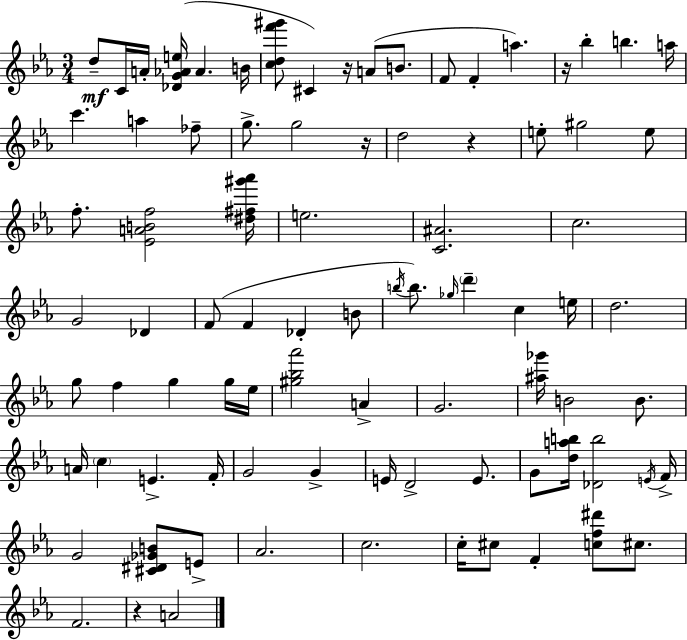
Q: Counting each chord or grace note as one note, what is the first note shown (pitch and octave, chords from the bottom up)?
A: D5